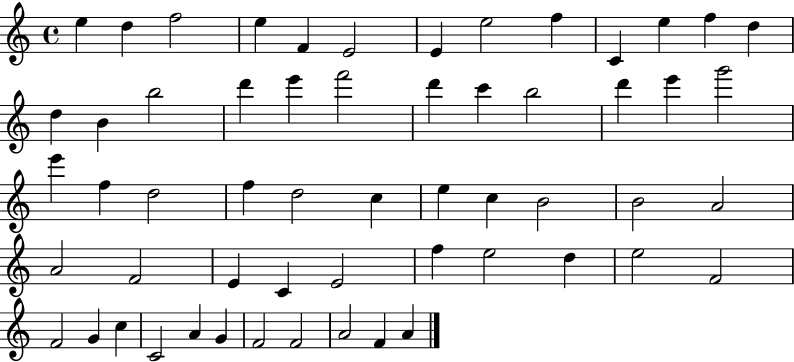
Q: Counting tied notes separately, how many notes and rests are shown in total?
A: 57